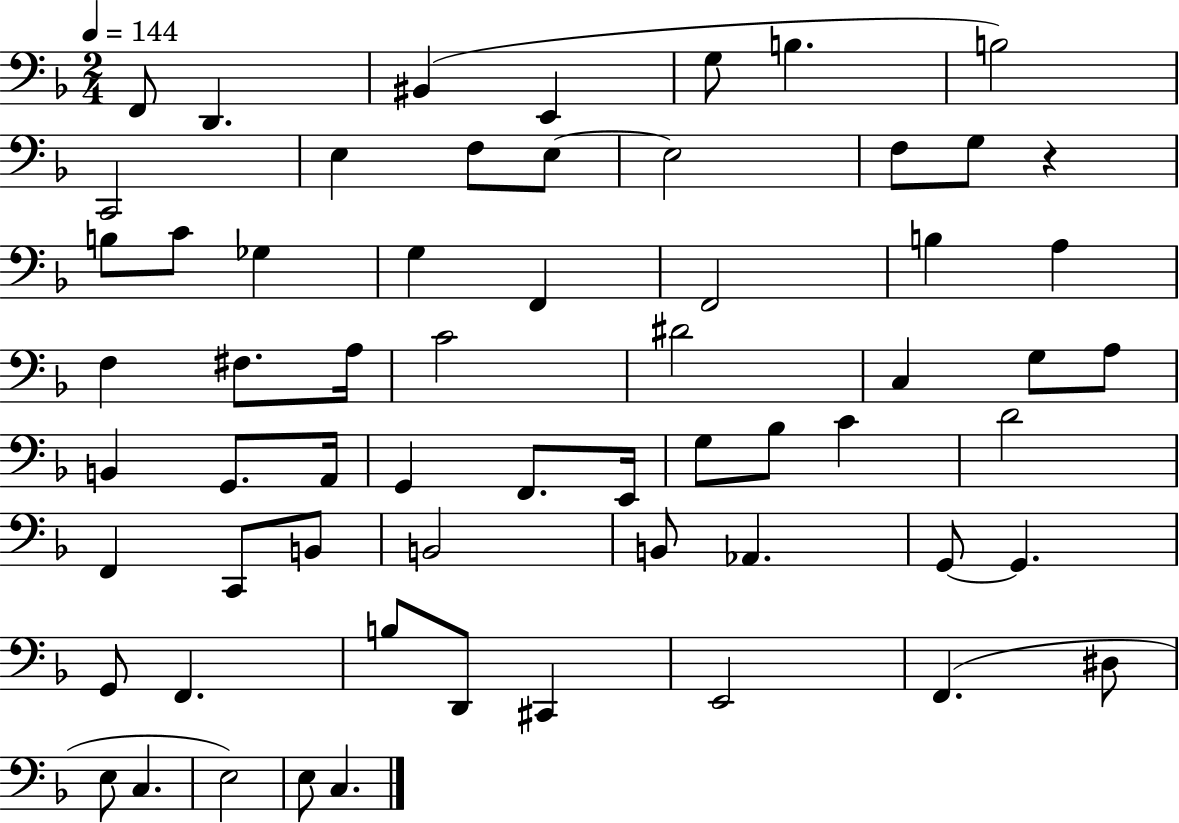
X:1
T:
M:2/4
L:1/8
Q:1/4=144
K:F clef=bass
F,, D,,3 | (^B,,2 E,,2 | G, =B,3 | =B,4) |
C,,4 | E,2 F, E,- | E,4 | F, G, z2 |
=B, C _G,2 | G,2 F,,2 | F,,4 | =B,2 A,2 |
F,2 ^F,3/2 A,/2 | C4 | ^D4 | C,2 G, A, |
=B,,2 G,,3/2 A,,/2 | G,,2 F,,3/2 E,,/2 | G, B, C2 | D4 |
F,,2 C,, =B,, | =B,,4 | =B,, _A,,3 | G,,- G,,3 |
G,, F,,3 | =B, D,, ^C,,2 | E,,4 | (F,,3 ^D, |
E, C,3 | E,4) | E, C,3 |]